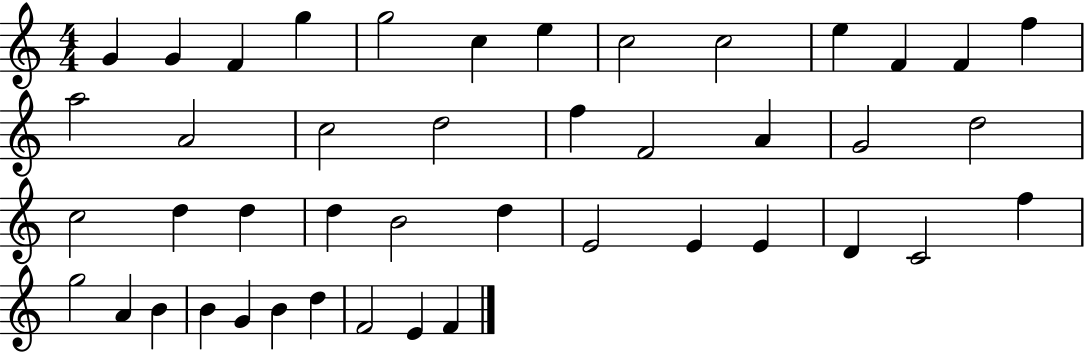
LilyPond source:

{
  \clef treble
  \numericTimeSignature
  \time 4/4
  \key c \major
  g'4 g'4 f'4 g''4 | g''2 c''4 e''4 | c''2 c''2 | e''4 f'4 f'4 f''4 | \break a''2 a'2 | c''2 d''2 | f''4 f'2 a'4 | g'2 d''2 | \break c''2 d''4 d''4 | d''4 b'2 d''4 | e'2 e'4 e'4 | d'4 c'2 f''4 | \break g''2 a'4 b'4 | b'4 g'4 b'4 d''4 | f'2 e'4 f'4 | \bar "|."
}